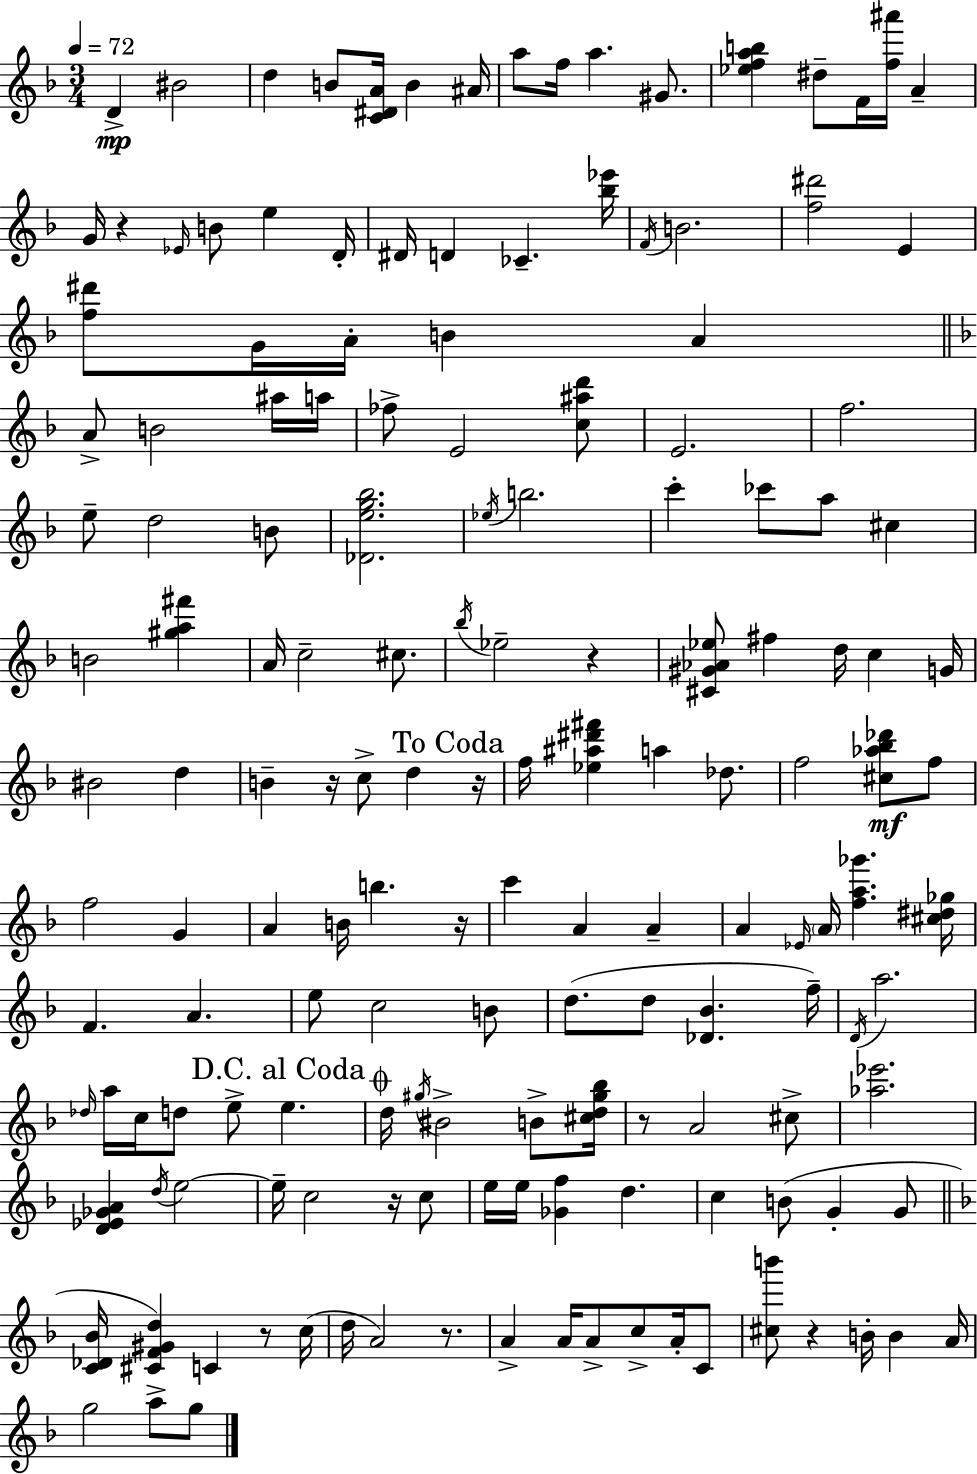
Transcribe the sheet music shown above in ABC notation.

X:1
T:
M:3/4
L:1/8
Q:1/4=72
K:F
!mp!!accent!D2 ^B4 | d2 =B [C^DA]/2 =B2 ^A/2 | a f/2 a3 ^G3/2 | [_efa=b]2 !tenuto!^d F/2 [f^a']/2 !tenuto!=A2 |
G/2 z2 {_E/2} =B =e2 .D/2 | ^D/2 =D2 !tenuto!_C3 [b_e']/2 | {/F/2} =B6 | [f^d']4 E2 |
[f^d'] G/2 .A/2 =B2 A2 ||
K:Dm
!accent!A =B4 ^a/2 =a/2 | !accent!_f E4 [c^ad'] | E6 | f6 |
!tenuto!e d4 =B | [_Degb]6 | {/_e/2} =b6 | .c'2 _c' a ^c2 |
=B4 [^ga^f']2 | A/2 !tenuto!c4 ^c3/2 | {/b/2} !tenuto!_e4 z2 | [^C^G_A_e] ^f2 d/2 =c2 =G/2 |
^B4 d2 | !tenuto!=B2 z/2 !accent!c d2 z/2 "^To Coda"| f/2 [_e^a^d'^f']2 =a2 _d3/2 | f4 !mf![^c_ab_d'] f |
f4 G2 | A2 =B/2 =b3 z/2 | c'2 A2 !tenuto!A2 | A2 {_E/2} A/2 [fa_g']3 [^c^d_g]/2 |
F3 A3 | e c4 =B | (d3/2 d [_DB]3 !tenuto!f/2) | {/D/2} a6 |
{_d/2} a/2 c/2 =d !accent!e e3 "^D.C. al Coda"| !coda!d/2 {/^g/2} !accent!^B4 !accent!=B [^cd^g_b]/2 | z A4 !accent!^c | [_a_e']6 |
[D_E_GA]2 {/d/2} =e4- | !tenuto!e/2 c4 z/2 c | e/2 e/2 [_Gf]2 d3 | c2 (=B .G2 G ||
K:Dm
[C_DB]/2 [^CF^G=d]2) =C2 z (=c/2 | d/2 A4) z3/2 | !accent!A2 A/2 !accent!A !accent!c .A/2 C | [^c=b'] z2 .=B/2 =B2 A/2 |
g4 !accent!a g |]